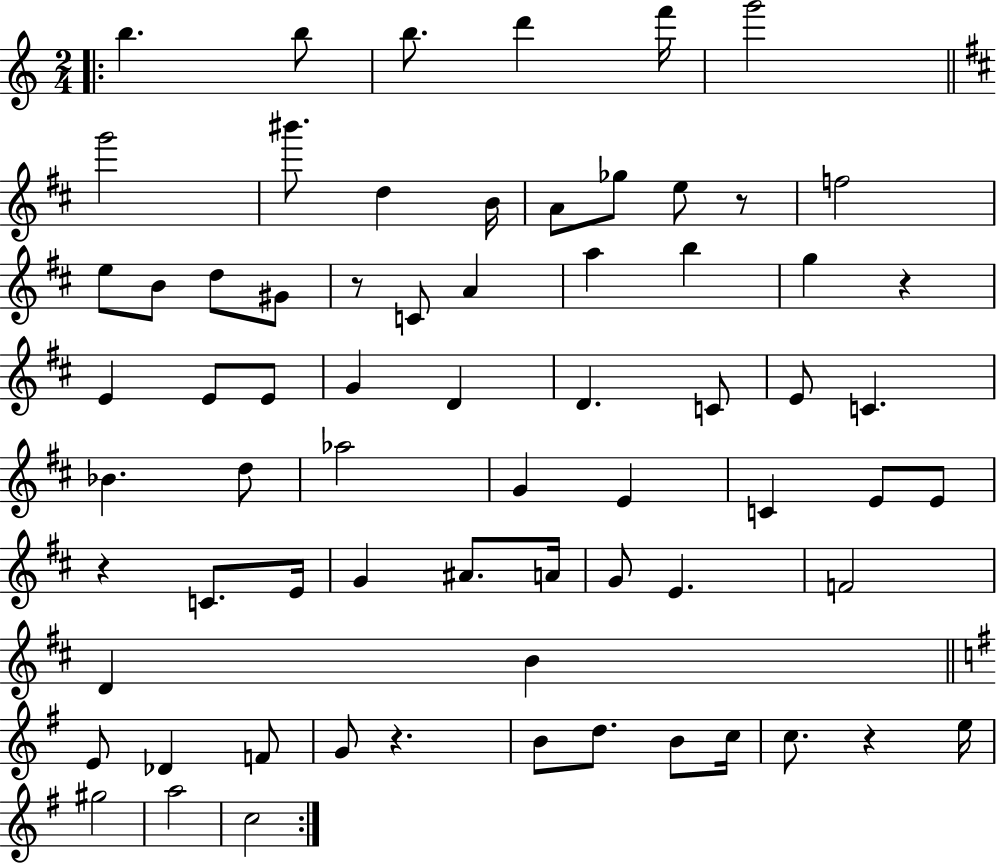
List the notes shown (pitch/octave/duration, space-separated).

B5/q. B5/e B5/e. D6/q F6/s G6/h G6/h B#6/e. D5/q B4/s A4/e Gb5/e E5/e R/e F5/h E5/e B4/e D5/e G#4/e R/e C4/e A4/q A5/q B5/q G5/q R/q E4/q E4/e E4/e G4/q D4/q D4/q. C4/e E4/e C4/q. Bb4/q. D5/e Ab5/h G4/q E4/q C4/q E4/e E4/e R/q C4/e. E4/s G4/q A#4/e. A4/s G4/e E4/q. F4/h D4/q B4/q E4/e Db4/q F4/e G4/e R/q. B4/e D5/e. B4/e C5/s C5/e. R/q E5/s G#5/h A5/h C5/h